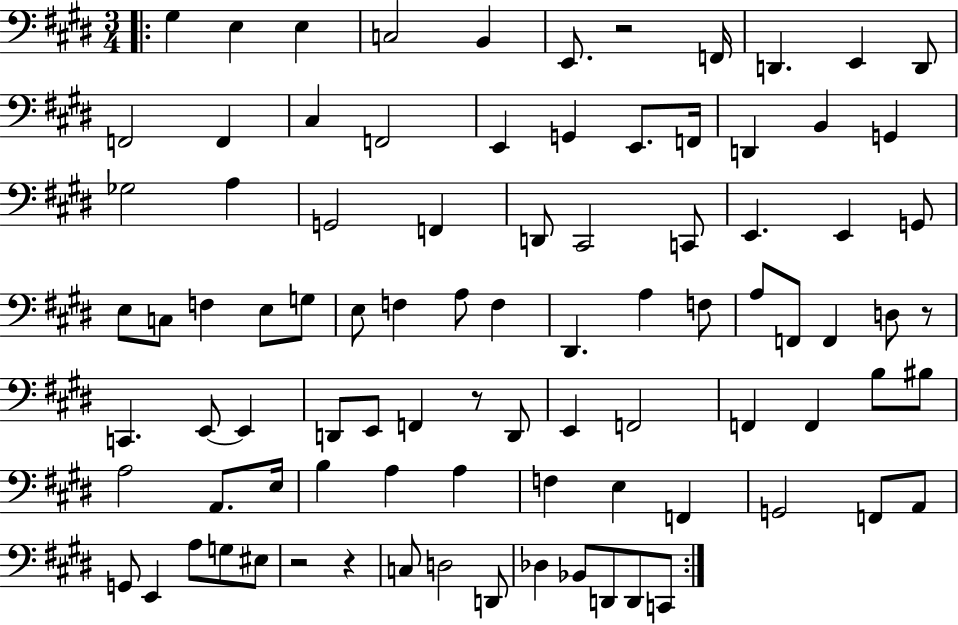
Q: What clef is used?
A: bass